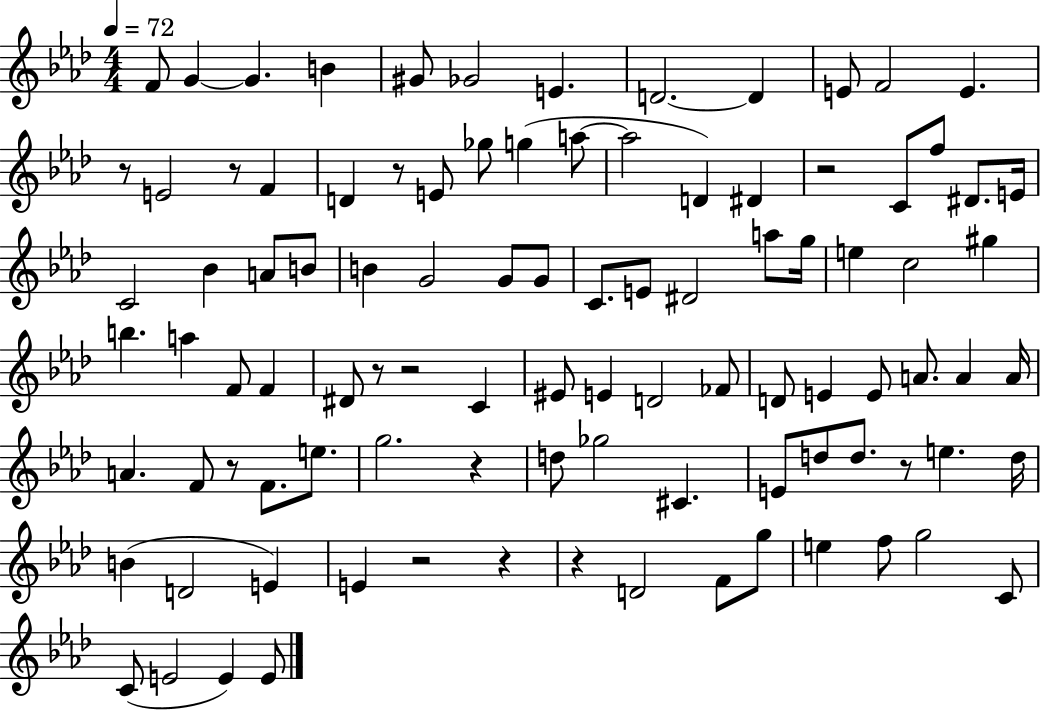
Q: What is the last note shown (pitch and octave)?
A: E4